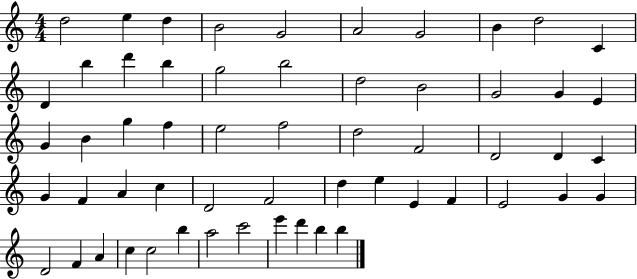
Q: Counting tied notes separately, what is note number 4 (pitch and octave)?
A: B4